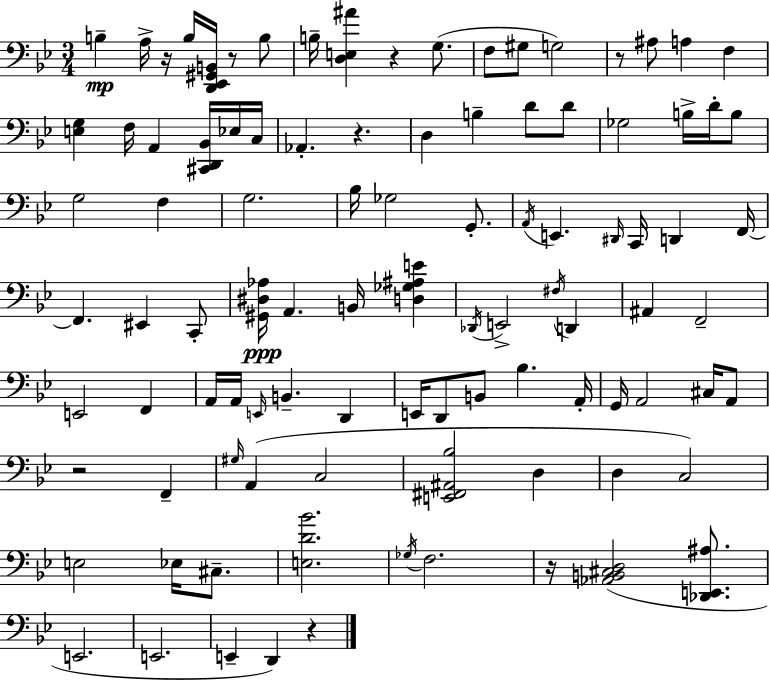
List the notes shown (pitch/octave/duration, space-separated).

B3/q A3/s R/s B3/s [D2,Eb2,G#2,B2]/s R/e B3/e B3/s [D3,E3,A#4]/q R/q G3/e. F3/e G#3/e G3/h R/e A#3/e A3/q F3/q [E3,G3]/q F3/s A2/q [C#2,D2,Bb2]/s Eb3/s C3/s Ab2/q. R/q. D3/q B3/q D4/e D4/e Gb3/h B3/s D4/s B3/e G3/h F3/q G3/h. Bb3/s Gb3/h G2/e. {A2/s} E2/q. {D#2/s} C2/s D2/q F2/s F2/q. E#2/q C2/e [G#2,D#3,Ab3]/s A2/q. B2/s [D3,Gb3,A#3,E4]/q {Db2/s} E2/h {F#3/s} D2/q A#2/q F2/h E2/h F2/q A2/s A2/s {E2/s} B2/q. D2/q E2/s D2/e B2/e Bb3/q. A2/s G2/s A2/h C#3/s A2/e R/h F2/q {G#3/s} A2/q C3/h [E2,F#2,A#2,Bb3]/h D3/q D3/q C3/h E3/h Eb3/s C#3/e. [E3,D4,Bb4]/h. {Gb3/s} F3/h. R/s [Ab2,B2,C#3,D3]/h [Db2,E2,A#3]/e. E2/h. E2/h. E2/q D2/q R/q